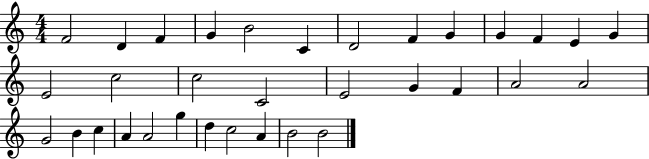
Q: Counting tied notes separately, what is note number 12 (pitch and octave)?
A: E4